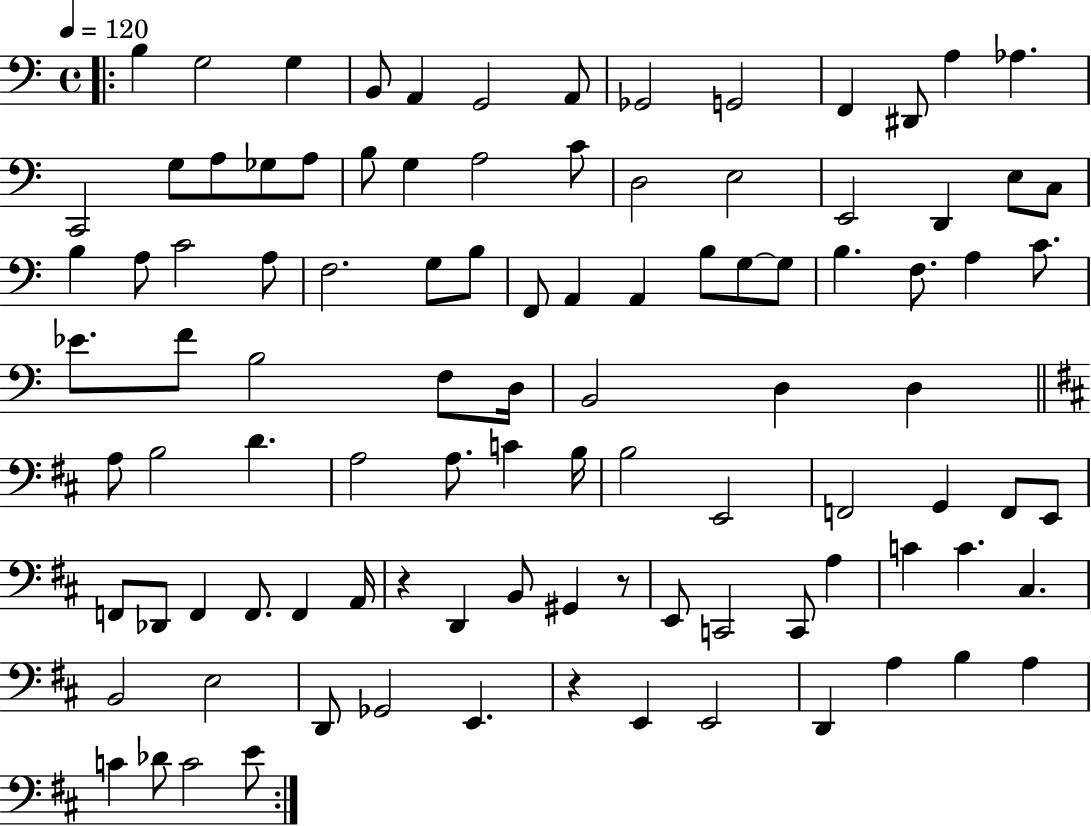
B3/q G3/h G3/q B2/e A2/q G2/h A2/e Gb2/h G2/h F2/q D#2/e A3/q Ab3/q. C2/h G3/e A3/e Gb3/e A3/e B3/e G3/q A3/h C4/e D3/h E3/h E2/h D2/q E3/e C3/e B3/q A3/e C4/h A3/e F3/h. G3/e B3/e F2/e A2/q A2/q B3/e G3/e G3/e B3/q. F3/e. A3/q C4/e. Eb4/e. F4/e B3/h F3/e D3/s B2/h D3/q D3/q A3/e B3/h D4/q. A3/h A3/e. C4/q B3/s B3/h E2/h F2/h G2/q F2/e E2/e F2/e Db2/e F2/q F2/e. F2/q A2/s R/q D2/q B2/e G#2/q R/e E2/e C2/h C2/e A3/q C4/q C4/q. C#3/q. B2/h E3/h D2/e Gb2/h E2/q. R/q E2/q E2/h D2/q A3/q B3/q A3/q C4/q Db4/e C4/h E4/e